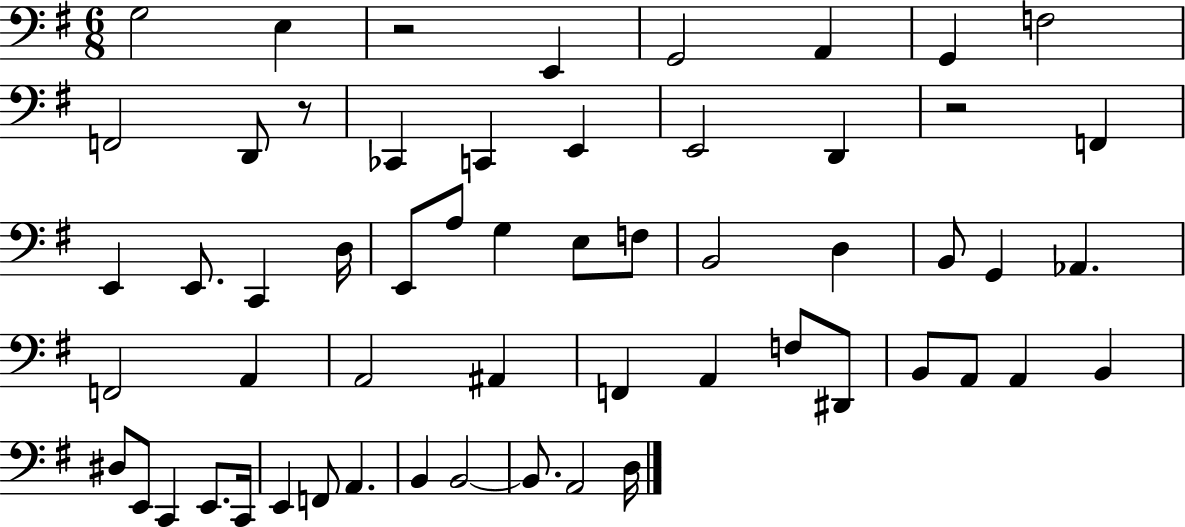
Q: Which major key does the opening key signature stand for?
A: G major